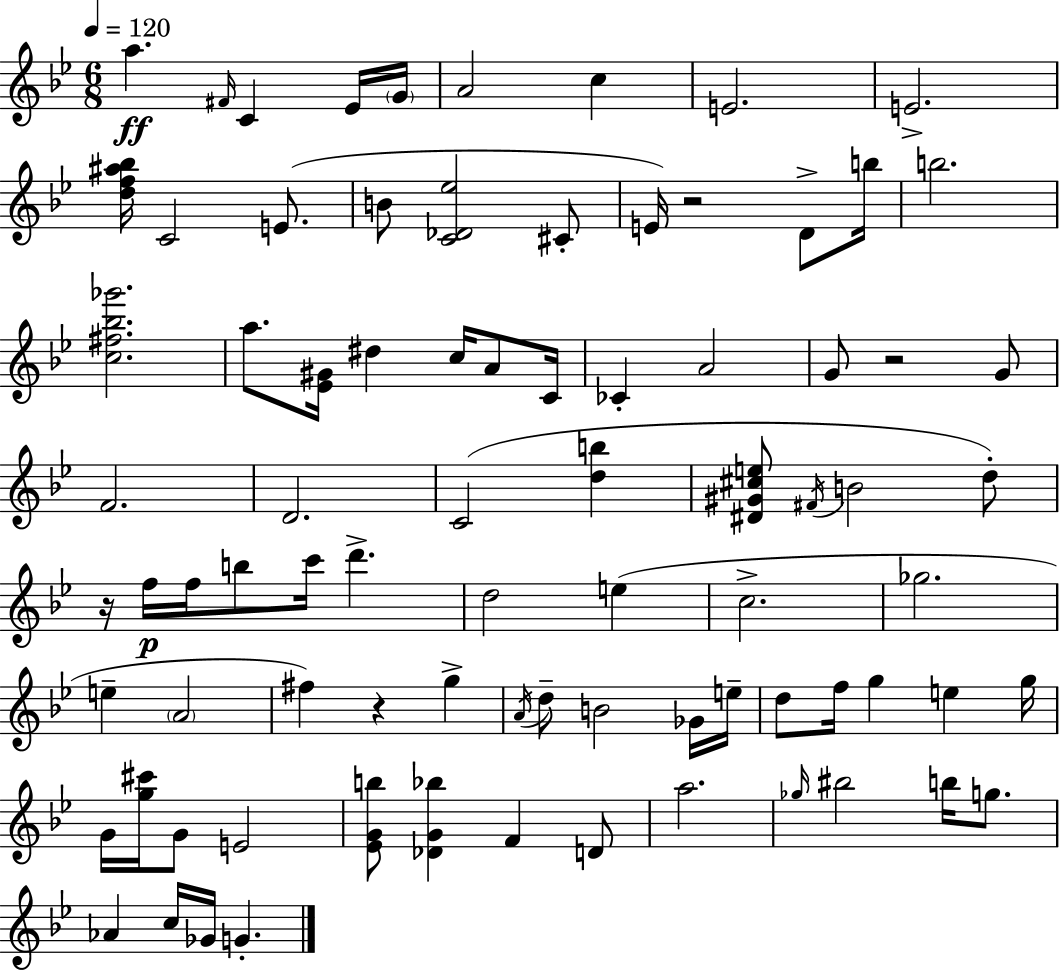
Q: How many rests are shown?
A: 4